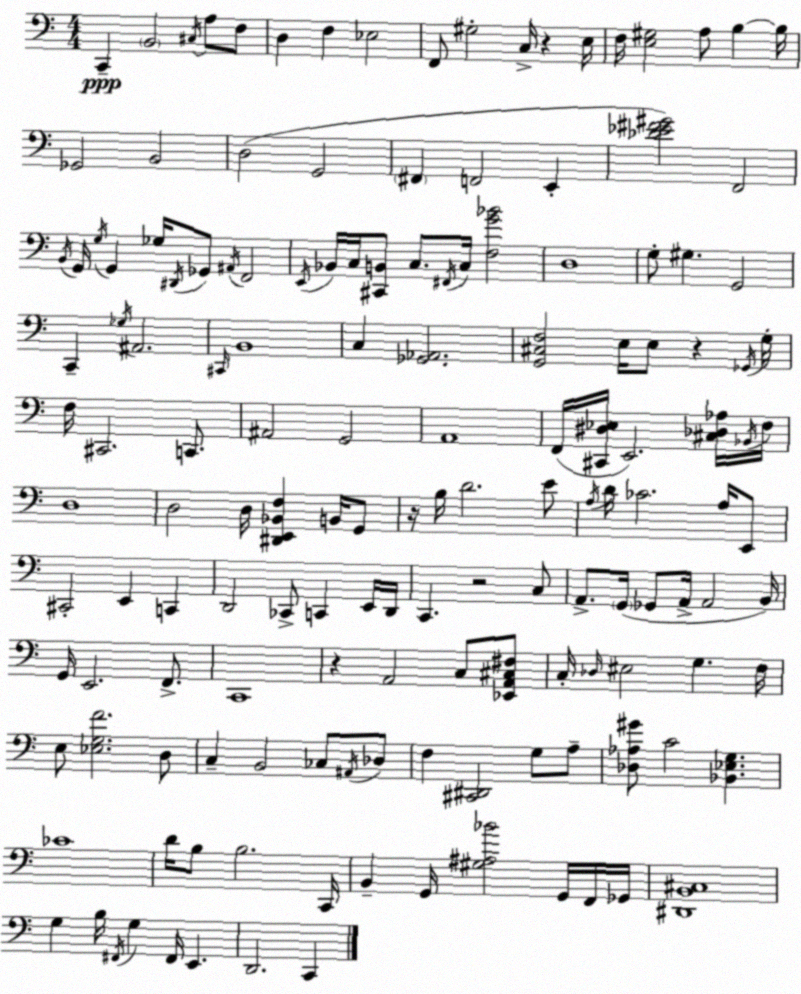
X:1
T:
M:4/4
L:1/8
K:C clef=bass
!ppp!!tenuto!C,,2 B,,4 {/^C,/2} A, F, | D,2 F,2 _E,4 | F,, .^G,4 !accent!C,/2 z2 E,/2 | F,/2 [E,^G,]4 A, B,2- B,/2 |
_G,,4 B,,4 | (D,4 G,,4 | ^F,,2 =F,,4 .E,,2 | [_D_E^F^G]4) =F,,4 |
{/B,,/2} G,,/2 {/G,/2} G,,2 _G,/2 {/^D,,/2} _G,, {/^A,,/2} F,,4 | {/E,,/2} _B,,/2 C,/2 [^C,,=B,,] =C,3/2 {/^F,,/2} =C,/2 [=F,G_B]4 | D,8 | .G, ^G,3 =G,,4 |
!tenuto!C,,2 {/_G,/2} ^A,,6 | {^C,,/2} B,,8 | C,2 [_G,,_A,,]6 | [G,,^C,F,]4 E,/2 E, z2 {/_G,,/2} .=G,/2 |
F,/2 ^C,,6 =C,,3/2 | ^A,,4 G,,4 | A,,8 | (F,,/2 [^C,,^D,_E,]/2 =E,,6) [^C,_D,_A,]/2 {/_B,,/2} F,/2 |
D,8 | D,4 D,/2 [^D,,E,,_B,,F,]2 =B,,/2 G,, | z/2 B,/2 D6 E | {/A,/2} D/2 _C6 A,/2 E,, |
.^C,,4 E,,2 =C,,2 | D,,4 !accent!_C,, =C,,2 E,,/2 D,,/2 | C,,3 z4 C, | !accent!A,,3/2 (G,,/2 _G,, !accent!A,,/2 A,,4 B,,/2) |
G,,/2 E,,6 !accent!F,,3/2 | C,,8 | z2 A,,4 C, [_E,,A,,^C,^F,] | .C,/2 {_D,/2} ^E,4 G,3 F,/2 |
E, [_E,G,F]6 D, | !tenuto!C,2 B,,4 _C, {/^A,,/2} _D, | F,2 [^C,,^D,,]4 G, !tenuto!A, | [_D,_A,^G] C4 [_B,,_E,=G,]3 |
_C8 | D/2 B, B,6 C,,/2 | !tenuto!B,,2 G,,/2 [^G,^A,_B]4 =G,,/2 F,,/2 _G,,/2 | [^D,,B,,^C,]8 |
G,2 B,/2 {/^F,,/2} G,2 ^F,,/2 E,,3 | D,,6 C,,2 |]